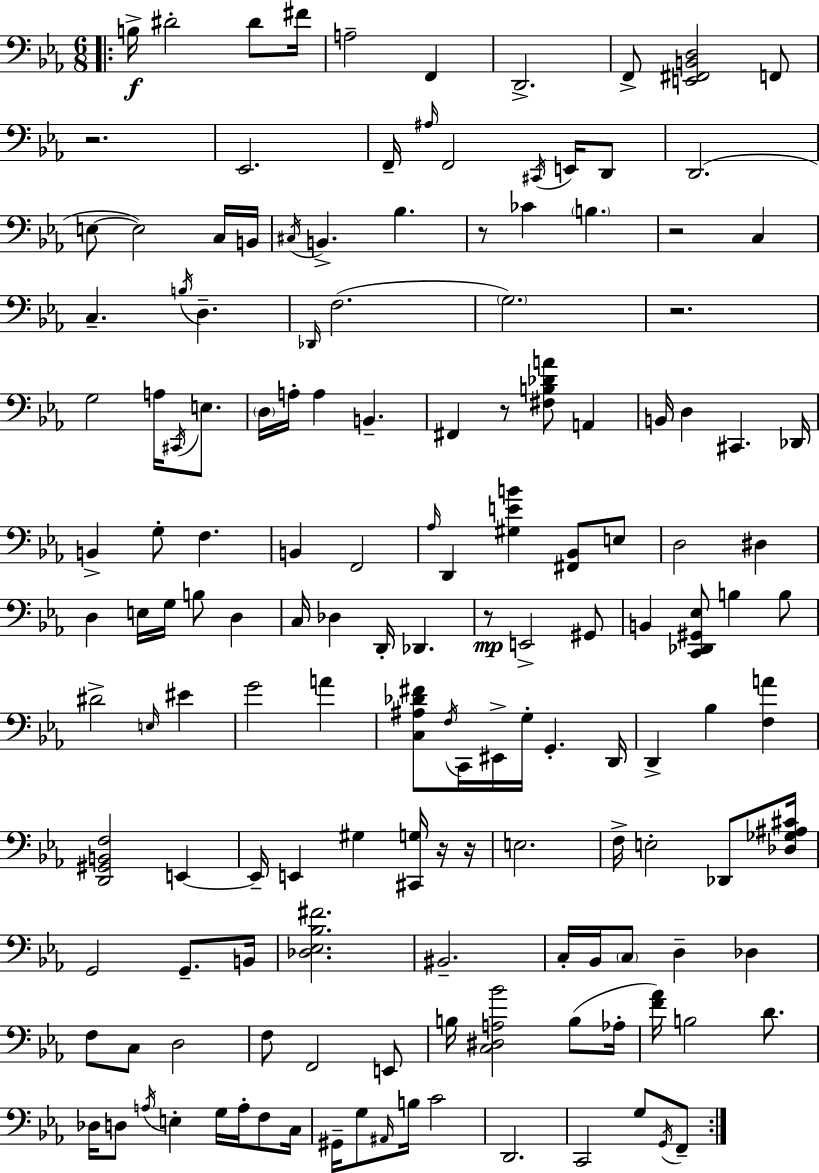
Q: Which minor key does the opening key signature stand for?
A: C minor